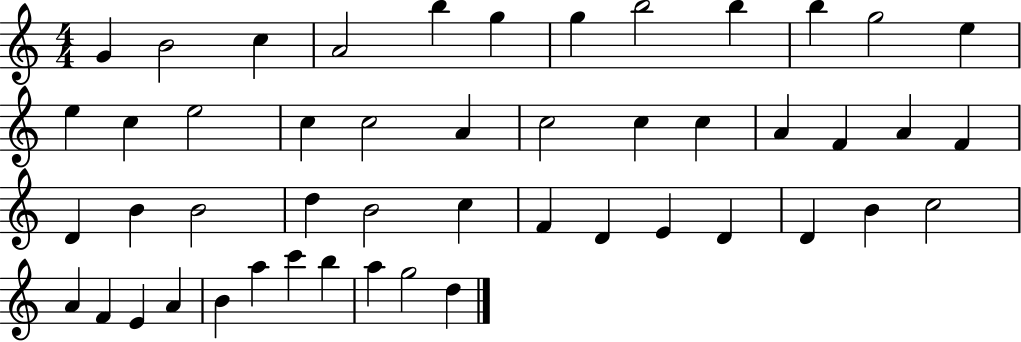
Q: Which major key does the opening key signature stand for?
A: C major